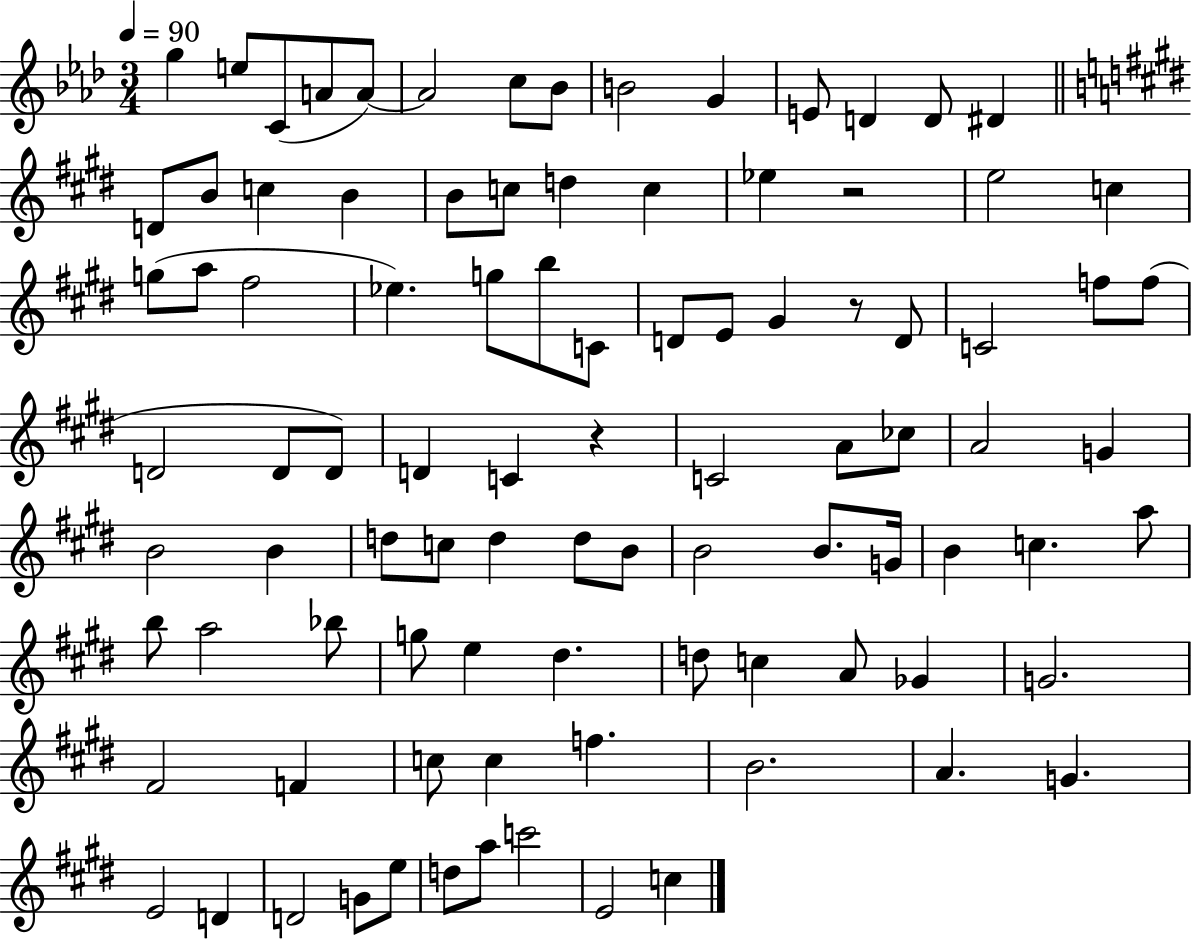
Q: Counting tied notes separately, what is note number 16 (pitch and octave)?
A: B4